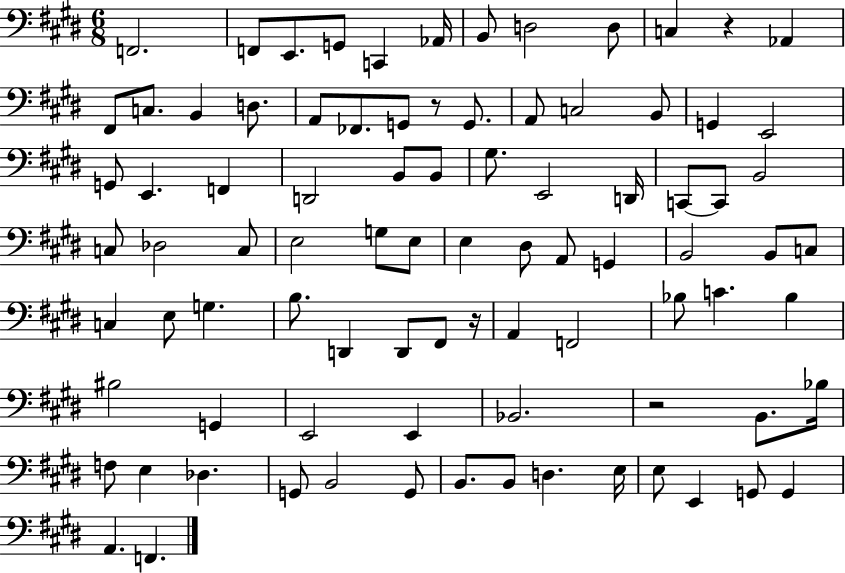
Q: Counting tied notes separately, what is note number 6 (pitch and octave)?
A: Ab2